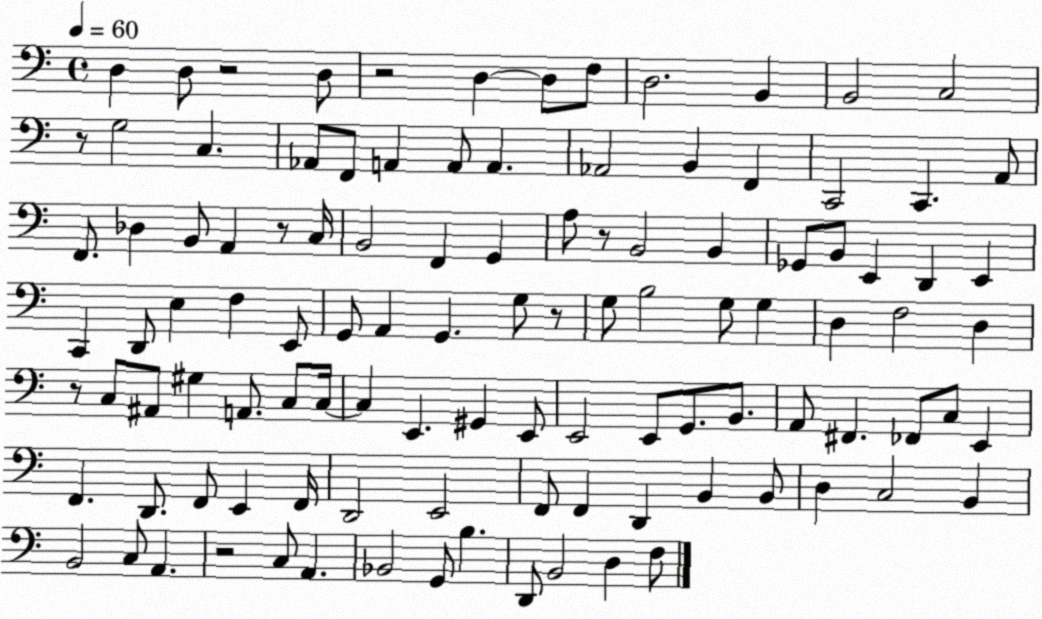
X:1
T:
M:C
L:1/8
Q:1/4=60
K:C clef=bass
D,2 D, z4 D, | z4 D,2- D, F, | D,6 B,,2 | B,,4 C,4 |
z G,4 C,3 | _A,, F,, =A,,2 =A,, =A,,3 | _A,,4 B,,2 F,,2 | C,,4 C,,3 A,, |
F,,3/2 _D,2 B,, A,,2 z C,/2 | B,,4 F,,2 G,,2 | A, z B,,4 B,,2 | _G,, B,, E,,2 D,,2 E,,2 |
C,,2 D,, E,2 F,2 E,, | G,, A,,2 G,,3 G, z | G, B,4 G, G,2 | D,2 F,4 D,2 |
z C, ^A,, ^G,2 =A,,3/2 C, C,/2- | C,2 E,,3 ^G,,2 E,, | E,,4 E,, G,,3/2 B,,3/2 | A,, ^F,,3 _F,, C, E,,2 |
F,,3 D,,3/2 F,, E,,2 F,,/2 | D,,4 E,,4 | F,, F,,2 D,,2 B,,2 B,, | D,2 C,4 B,,2 |
B,,4 C, A,,3 | z4 C, A,,3 | _B,,4 G,, =B,3 | D,, B,,4 D,2 F, |]